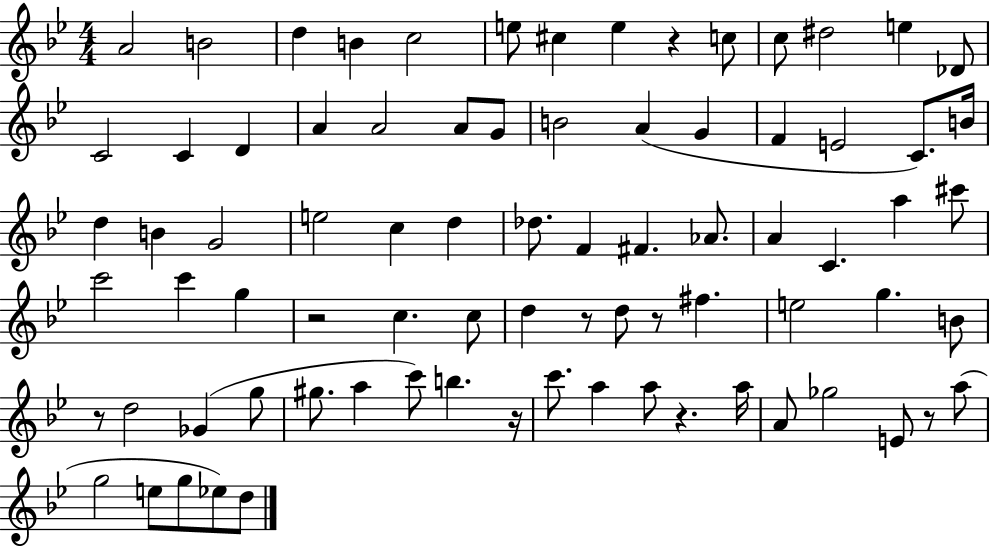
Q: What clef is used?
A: treble